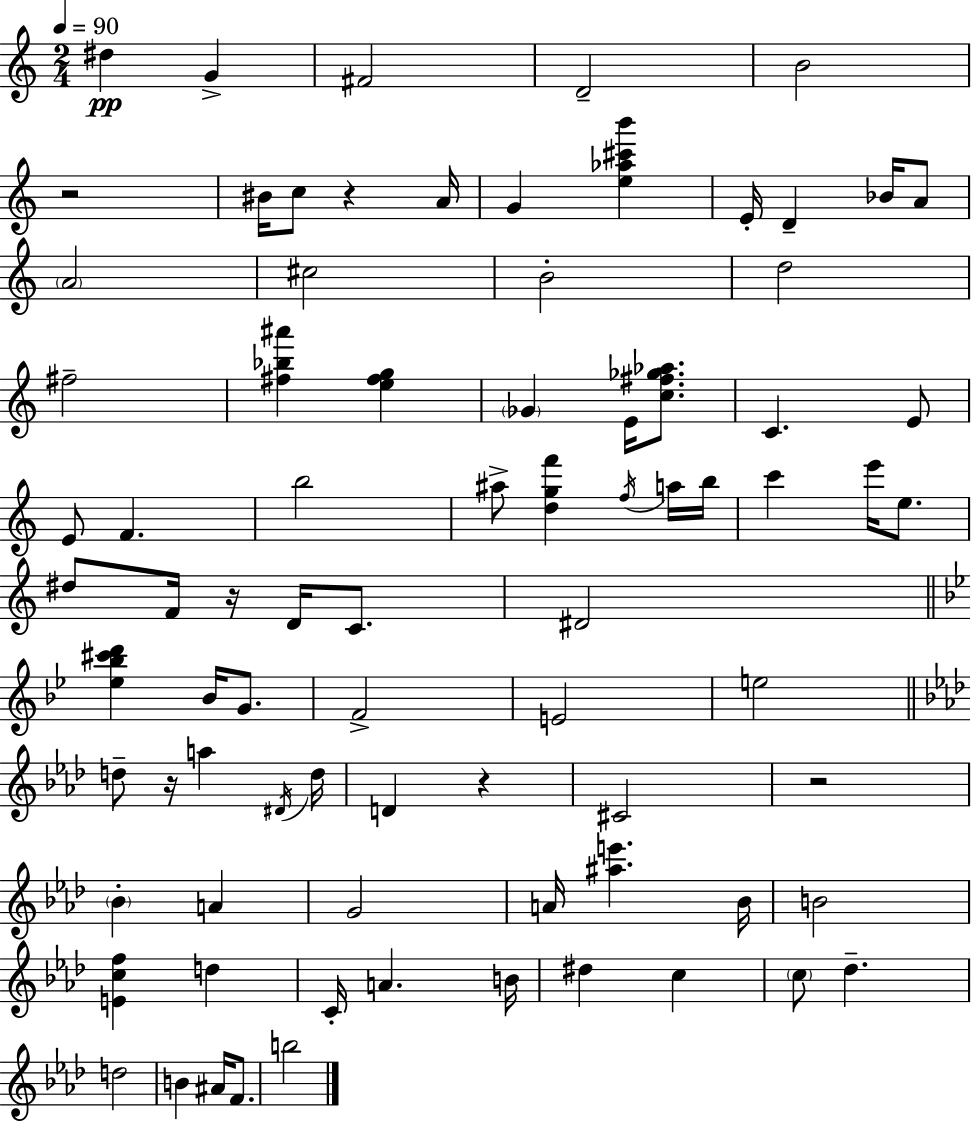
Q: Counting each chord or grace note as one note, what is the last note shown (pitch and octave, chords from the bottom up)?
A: B5